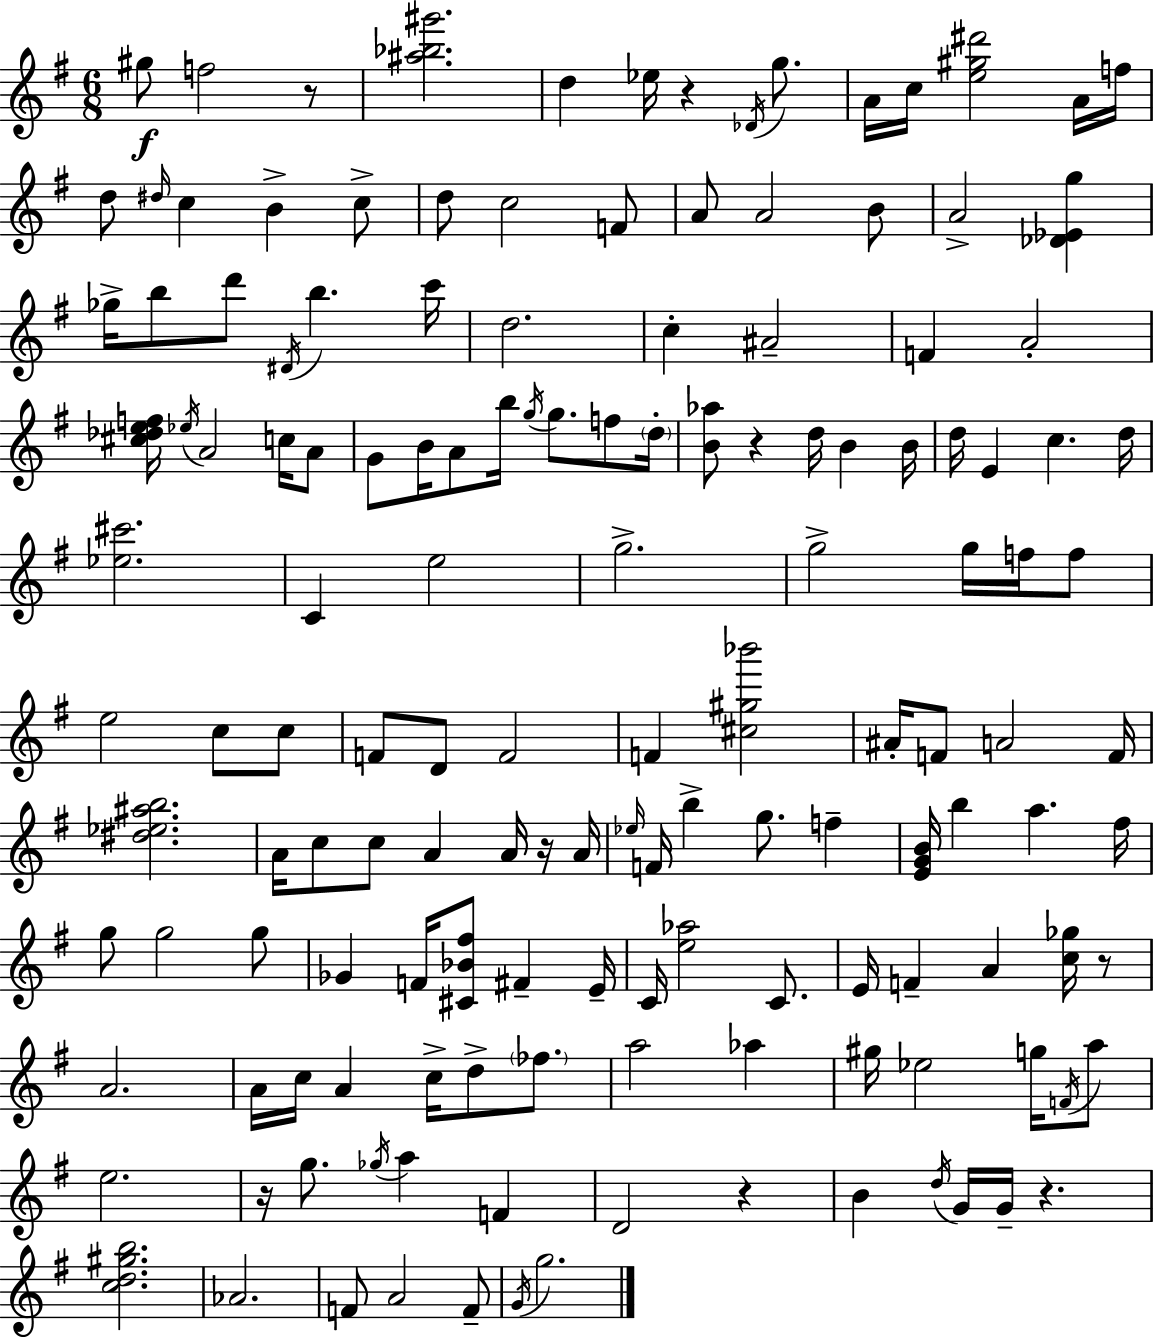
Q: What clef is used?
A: treble